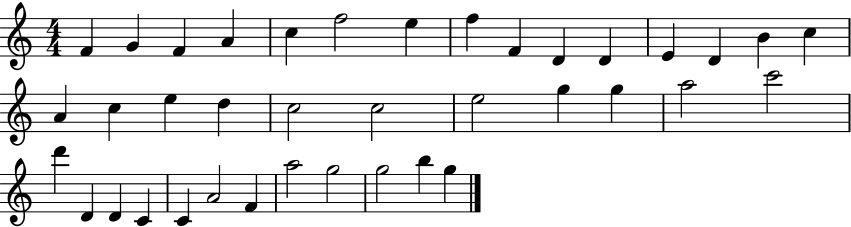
X:1
T:
M:4/4
L:1/8
K:C
F2 G2 F2 A2 | c2 f4 e2 | f2 F2 D2 D2 | E2 D2 B2 c2 |
A2 c2 e2 d2 | c4 c4 | e4 g2 g2 | a4 c'4 |
d'2 D2 D2 C2 | C2 A4 F2 | a4 g4 | g4 b2 g2 |]